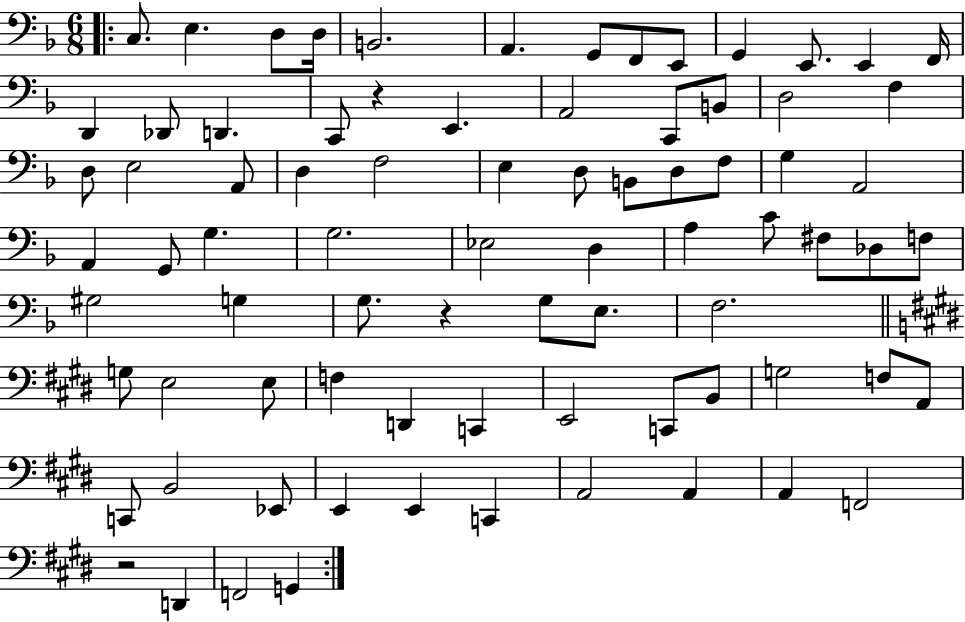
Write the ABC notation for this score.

X:1
T:
M:6/8
L:1/8
K:F clef=bass
|: C,3/2 E,3 D, D,/2 | =B,,6 | A,,3 G,, F,, E,, | G,,2 E,,3/2 E,,2 F,,/2 |
D,,2 _D,, =D,,3 | C,, z2 E,,3 | A,,4 C,, =B,, | D,4 F,2 |
D, E,4 A,, | D,2 F,4 | E,2 D, =B,, D, F, | G,2 A,,4 |
A,,2 G,, G,3 | G,6 | _E,4 D,2 | A,2 C ^F, _D, =F, |
^G,4 =G,2 | G,3/2 z2 G, E,3/2 | F,6 ||
K:E clef=bass
=G, E,4 E, | =F,2 =D,,2 =C,,2 | E,,4 =C,, B,, | =G,4 =F, A,, |
=C,, B,,4 _E,, | E,,2 E,,2 =C,,2 | A,,4 A,,2 | A,,2 =F,,4 |
z4 =D,,2 | =F,,4 =G,,2 :|